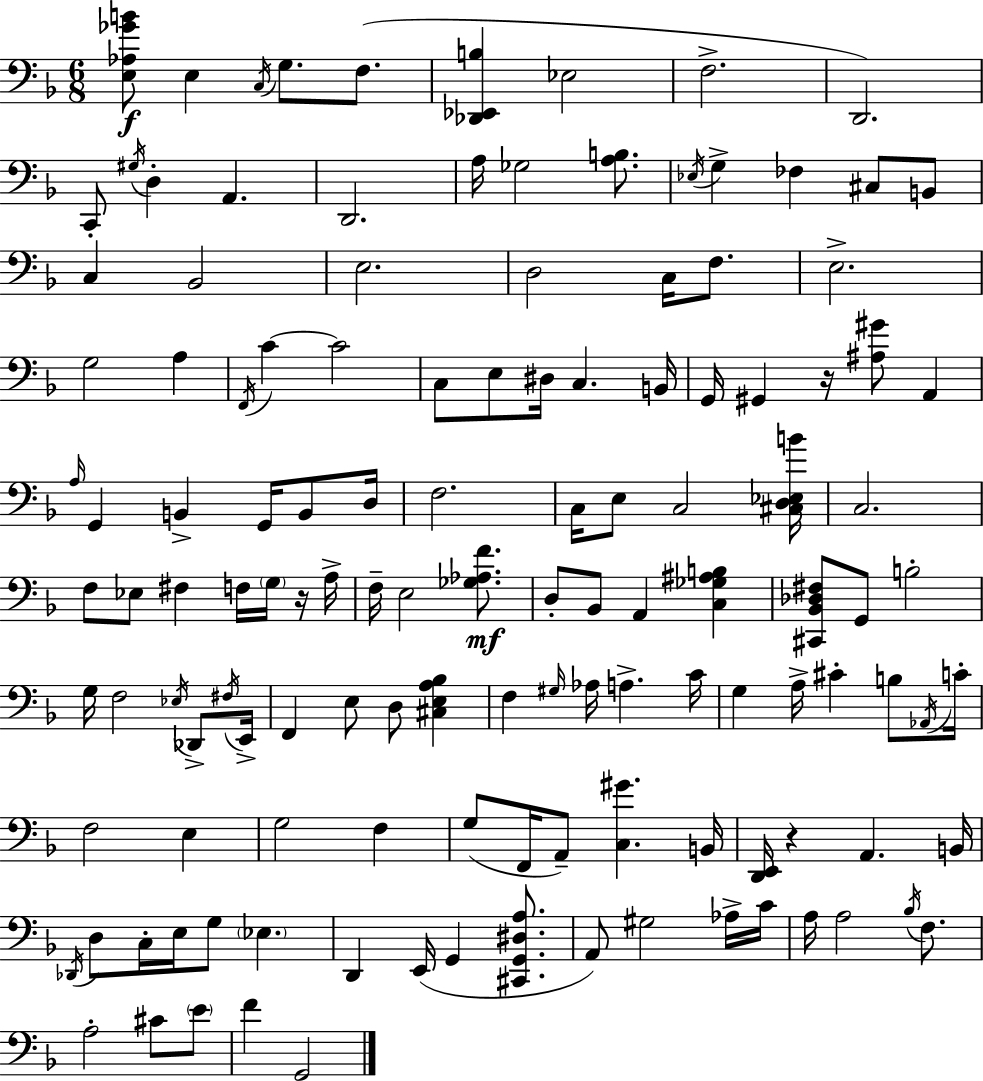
{
  \clef bass
  \numericTimeSignature
  \time 6/8
  \key d \minor
  <e aes ges' b'>8\f e4 \acciaccatura { c16 } g8. f8.( | <des, ees, b>4 ees2 | f2.-> | d,2.) | \break c,8-. \acciaccatura { gis16 } d4-. a,4. | d,2. | a16 ges2 <a b>8. | \acciaccatura { ees16 } g4-> fes4 cis8 b,8 | \break c4 bes,2 | e2. | d2 c16 f8. | e2.-> | \break g2 a4 | \acciaccatura { f,16 } c'4~ c'2 | c8 e8 dis16 c4. b,16 | g,16 gis,4 r16 <ais gis'>8 a,4 | \break \grace { a16 } g,4 b,4-> g,16 b,8 d16 | f2. | c16 e8 c2 <cis d ees b'>16 | c2. | \break f8 ees8 fis4 f16 \parenthesize g16 r16 a16-> | f16-- e2 <ges aes f'>8.\mf | d8-. bes,8 a,4 <c ges ais b>4 | <cis, bes, des fis>8 g,8 b2-. | \break g16 f2 \acciaccatura { ees16 } des,8-> \acciaccatura { fis16 } e,16-> | f,4 e8 d8 <cis e a bes>4 | f4 \grace { gis16 } aes16 a4.-> c'16 | g4 a16-> cis'4-. b8 \acciaccatura { aes,16 } c'16-. | \break f2 e4 | g2 f4 | g8( f,16 a,8--) <c gis'>4. b,16 | <d, e,>16 r4 a,4. b,16 | \break \acciaccatura { des,16 } d8 c16-. e16 g8 \parenthesize ees4. | d,4 e,16( g,4 <cis, g, dis a>8. | a,8) gis2 aes16-> c'16 | a16 a2 \acciaccatura { bes16 } f8. | \break a2-. cis'8 \parenthesize e'8 | f'4 g,2 | \bar "|."
}